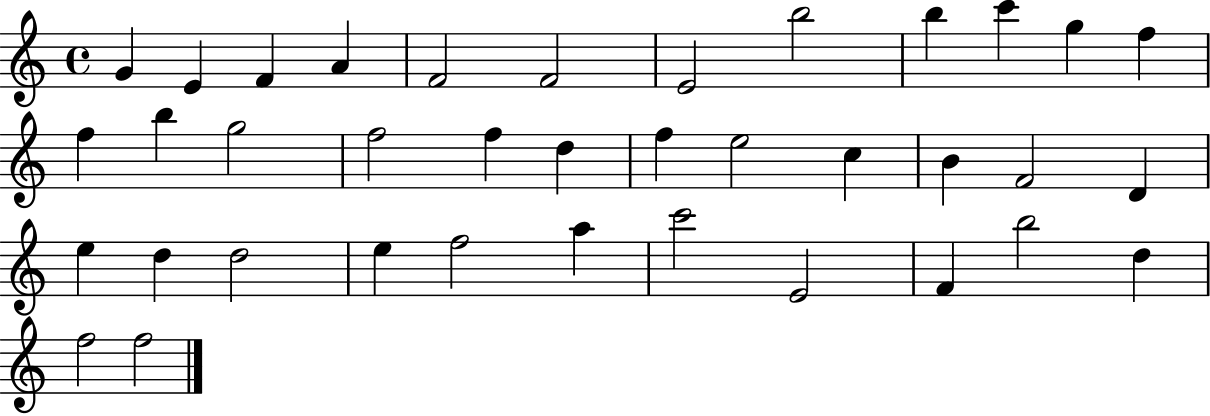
{
  \clef treble
  \time 4/4
  \defaultTimeSignature
  \key c \major
  g'4 e'4 f'4 a'4 | f'2 f'2 | e'2 b''2 | b''4 c'''4 g''4 f''4 | \break f''4 b''4 g''2 | f''2 f''4 d''4 | f''4 e''2 c''4 | b'4 f'2 d'4 | \break e''4 d''4 d''2 | e''4 f''2 a''4 | c'''2 e'2 | f'4 b''2 d''4 | \break f''2 f''2 | \bar "|."
}